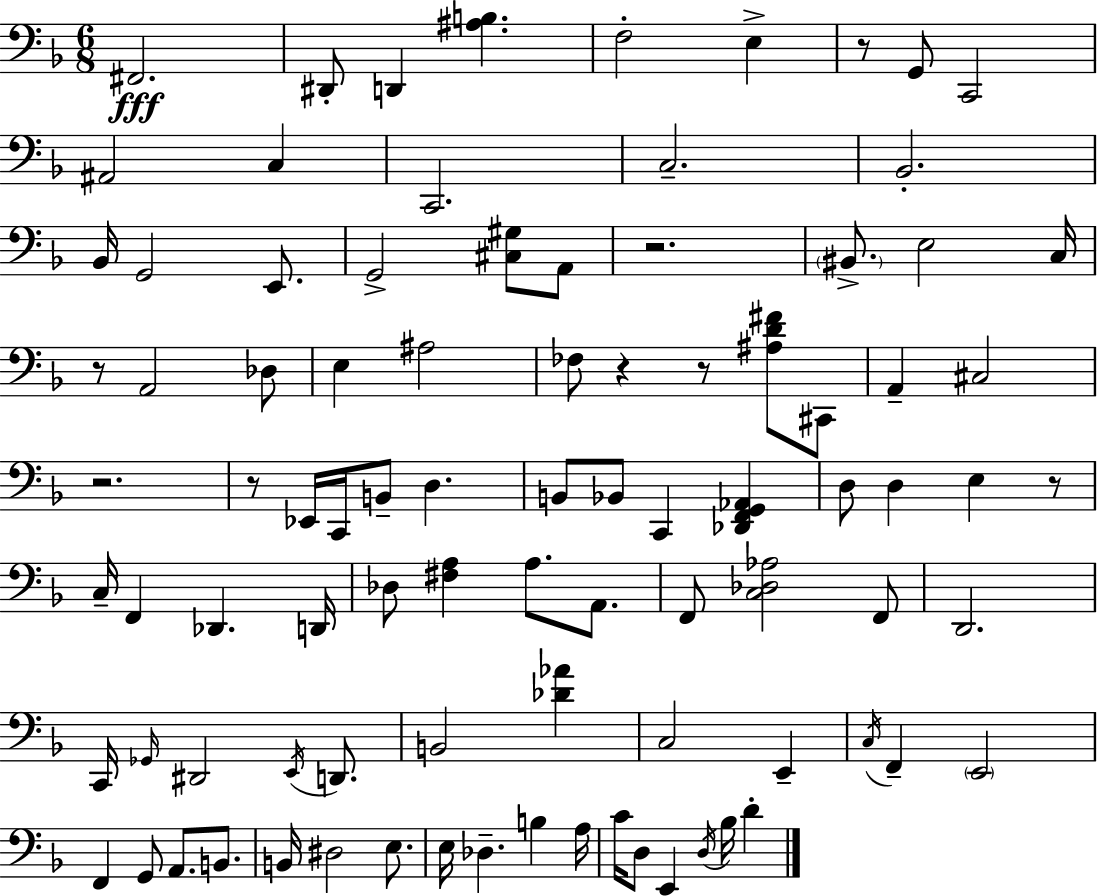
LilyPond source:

{
  \clef bass
  \numericTimeSignature
  \time 6/8
  \key d \minor
  fis,2.\fff | dis,8-. d,4 <ais b>4. | f2-. e4-> | r8 g,8 c,2 | \break ais,2 c4 | c,2. | c2.-- | bes,2.-. | \break bes,16 g,2 e,8. | g,2-> <cis gis>8 a,8 | r2. | \parenthesize bis,8.-> e2 c16 | \break r8 a,2 des8 | e4 ais2 | fes8 r4 r8 <ais d' fis'>8 cis,8 | a,4-- cis2 | \break r2. | r8 ees,16 c,16 b,8-- d4. | b,8 bes,8 c,4 <des, f, g, aes,>4 | d8 d4 e4 r8 | \break c16-- f,4 des,4. d,16 | des8 <fis a>4 a8. a,8. | f,8 <c des aes>2 f,8 | d,2. | \break c,16 \grace { ges,16 } dis,2 \acciaccatura { e,16 } d,8. | b,2 <des' aes'>4 | c2 e,4-- | \acciaccatura { c16 } f,4-- \parenthesize e,2 | \break f,4 g,8 a,8. b,8. | b,16 dis2 e8. | e16 des4.-- b4 a16 | c'16 d8 e,4 \acciaccatura { d16 } bes16 d'4-. | \break \bar "|."
}